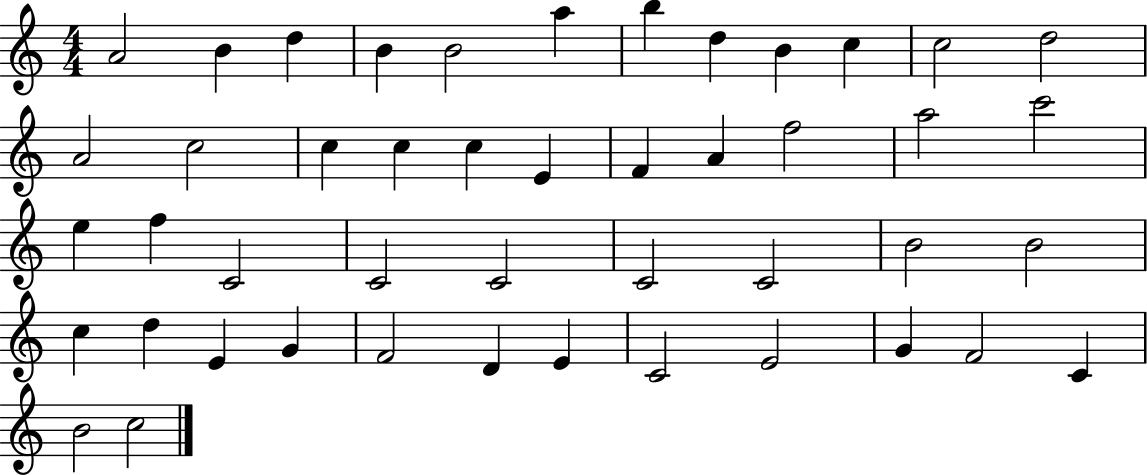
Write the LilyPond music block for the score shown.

{
  \clef treble
  \numericTimeSignature
  \time 4/4
  \key c \major
  a'2 b'4 d''4 | b'4 b'2 a''4 | b''4 d''4 b'4 c''4 | c''2 d''2 | \break a'2 c''2 | c''4 c''4 c''4 e'4 | f'4 a'4 f''2 | a''2 c'''2 | \break e''4 f''4 c'2 | c'2 c'2 | c'2 c'2 | b'2 b'2 | \break c''4 d''4 e'4 g'4 | f'2 d'4 e'4 | c'2 e'2 | g'4 f'2 c'4 | \break b'2 c''2 | \bar "|."
}